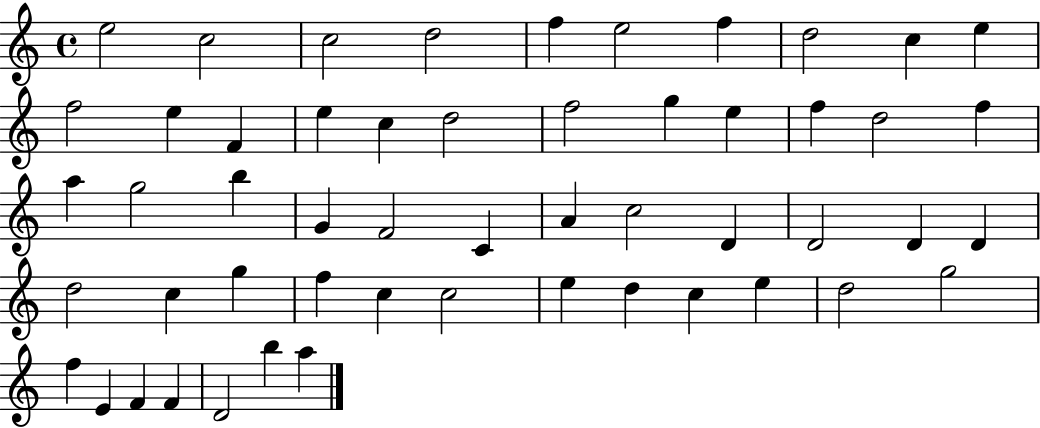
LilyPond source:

{
  \clef treble
  \time 4/4
  \defaultTimeSignature
  \key c \major
  e''2 c''2 | c''2 d''2 | f''4 e''2 f''4 | d''2 c''4 e''4 | \break f''2 e''4 f'4 | e''4 c''4 d''2 | f''2 g''4 e''4 | f''4 d''2 f''4 | \break a''4 g''2 b''4 | g'4 f'2 c'4 | a'4 c''2 d'4 | d'2 d'4 d'4 | \break d''2 c''4 g''4 | f''4 c''4 c''2 | e''4 d''4 c''4 e''4 | d''2 g''2 | \break f''4 e'4 f'4 f'4 | d'2 b''4 a''4 | \bar "|."
}